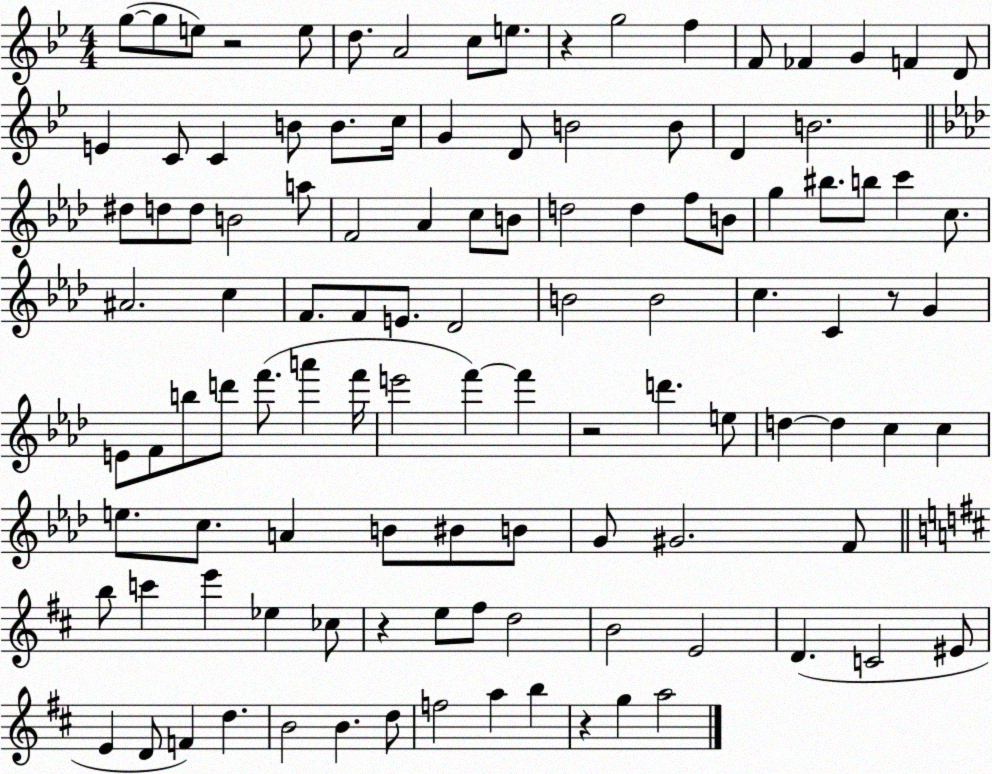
X:1
T:
M:4/4
L:1/8
K:Bb
(g- g =e) z4 =e | d3/2 A4 c =e3/2 | z2 g4 f2 | F _F2 G2 =F2 D |
=E2 C C2 =B =B3/2 c/2 | G2 D =B4 =B | D2 =B6 ||
K:Ab
^d =d =d =B4 =a | F4 A2 c =B | =d4 =d2 f =B | g2 ^b3/2 =b c'2 c3/2 |
^A6 c2 | F3/2 F =E3/2 D4 | =B4 =B4 | c3 C2 z G2 |
=E F =b =d' (f'3/2 =a'2 f'/2 | =e'4 f'2-) f'2 | z4 =d'3 =e | =d2- =d2 c2 c2 |
=e3/2 c3/2 =A2 =B ^B =B | G ^G6 F ||
K:D
b =c'2 e'2 _e2 _c | z2 e f d4 | B4 E4 | (D3 =C4 ^E |
E2 D =F2) d3 | B4 B3 d | =f4 a2 b2 | z2 g2 a4 |]